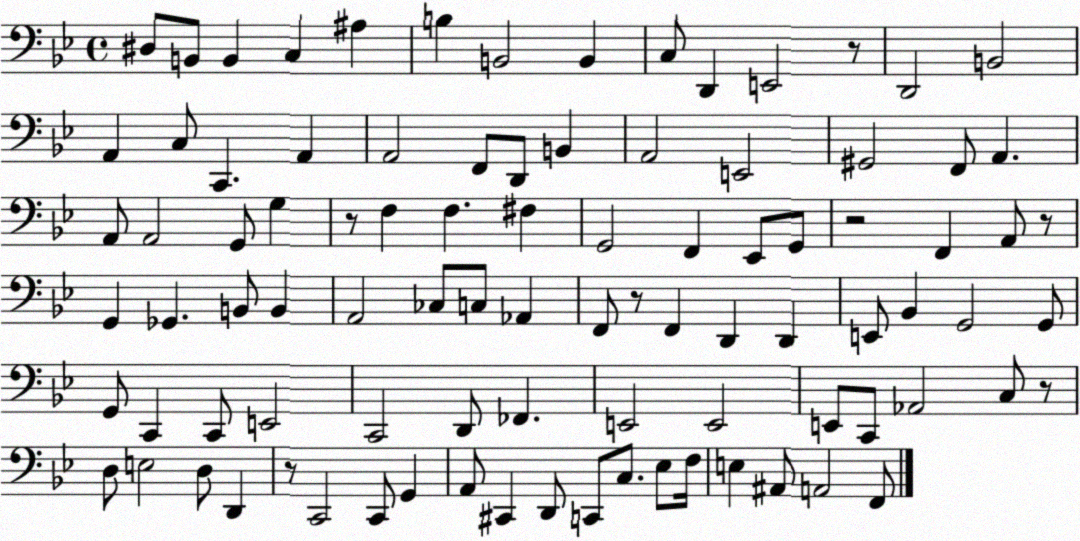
X:1
T:
M:C
L:1/8
K:Bb clef=bass
^D, =B,, =B,,2 C,2 ^A,2 | =B,2 =B,,4 =B,,2 | C, D,,2 =E,,4 z | D,,4 =B,,4 |
A,,2 C, C,,3 A,,2 | A,,4 F,, D,, =B,,2 | A,,4 =E,,4 | ^G,,4 F,, A,,3 |
A,, A,,4 G,, G,2 | z F,2 F,3 ^F,2 | G,,4 F,,2 E,, G,, | z4 F,,2 A,, z |
G,,2 _G,,3 =B,, =B,,2 | A,,4 _C, =C, _A,,2 | F,, z F,,2 D,,2 D,,2 | =E,, B,,2 G,,4 G,, |
G,, C,,2 C,, =E,,4 | C,,4 D,, _F,,3 | =E,,4 =E,,4 | =E,, C,, _A,,4 C, z |
D, =E,4 D, D,,2 | z C,,4 C,, G,,2 | A,, ^C,,2 D,, =C,, =C,3/2 E, F,/2 | =E,2 ^A,, =A,,4 F,, |]